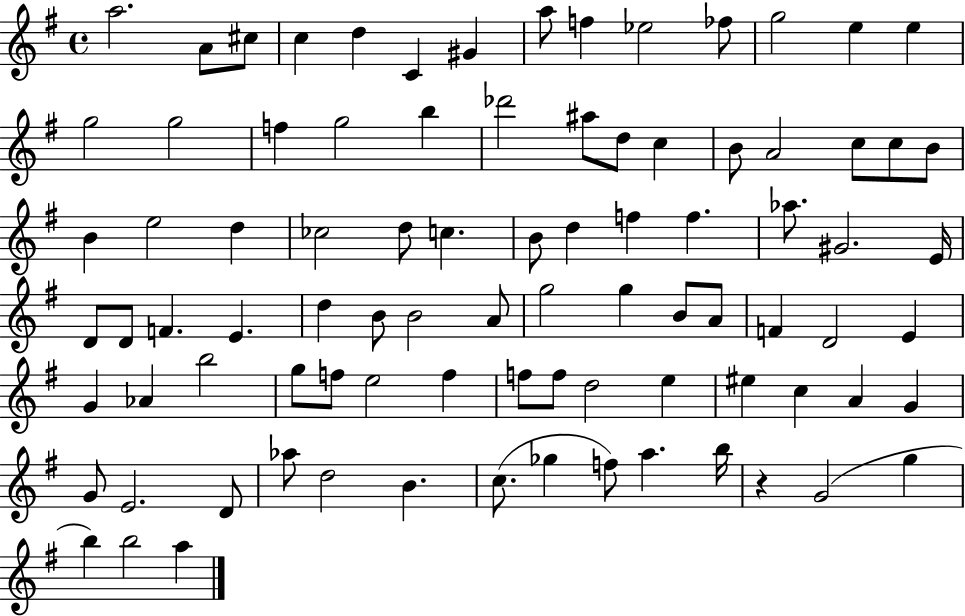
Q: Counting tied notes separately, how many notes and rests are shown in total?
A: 88